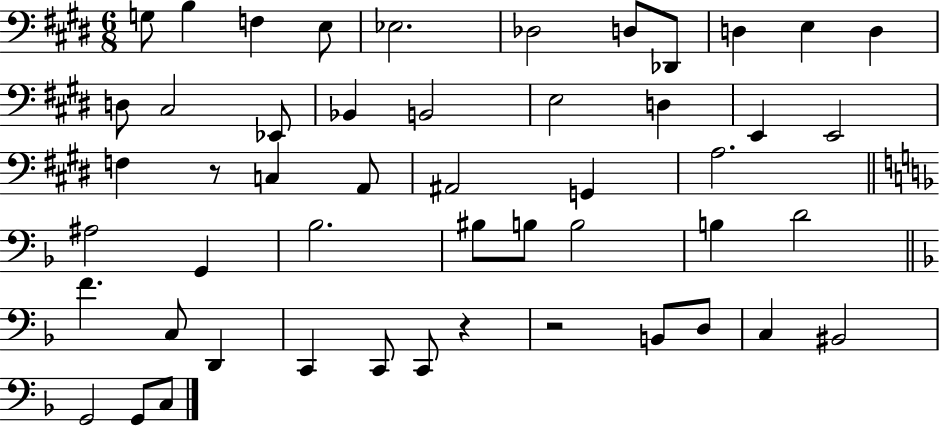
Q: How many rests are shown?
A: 3